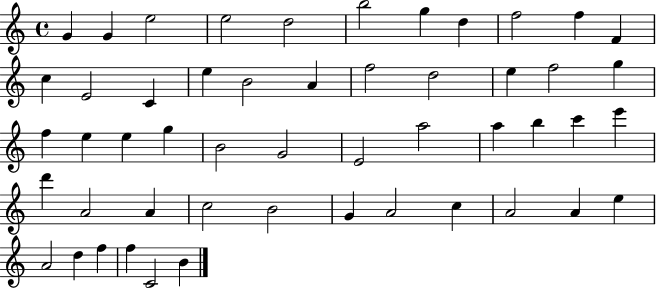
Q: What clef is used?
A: treble